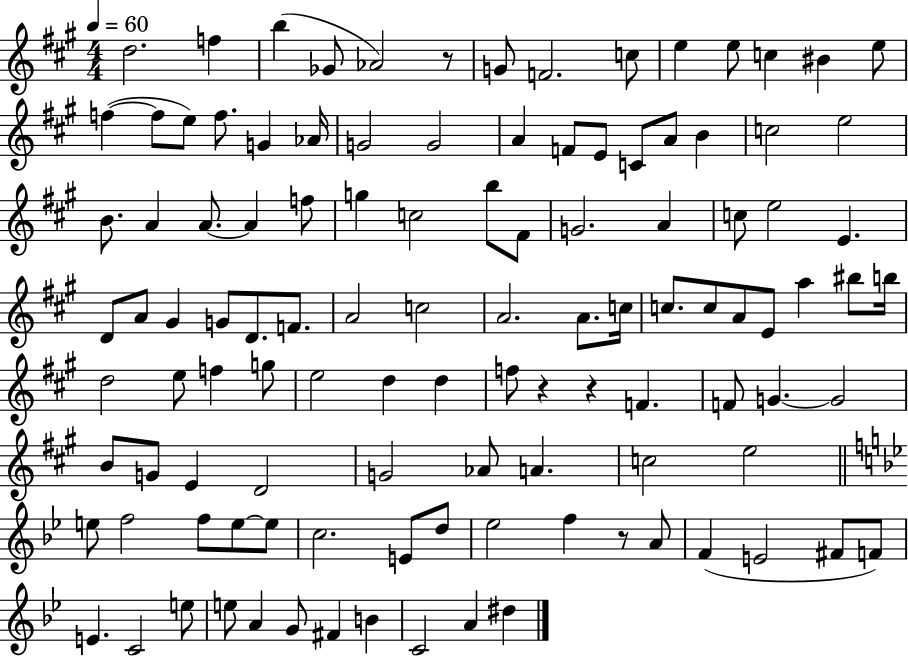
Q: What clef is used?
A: treble